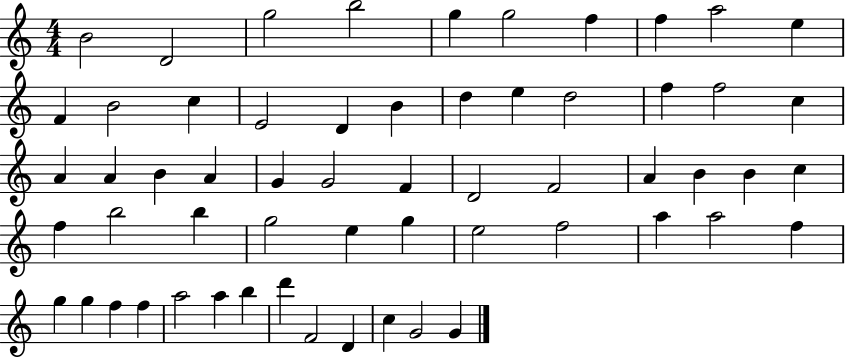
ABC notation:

X:1
T:
M:4/4
L:1/8
K:C
B4 D4 | g4 b4 | g2 g4 f2 | f2 a4 e2 |
F2 B4 c2 | E4 D2 B2 | d2 e2 d4 | f2 f4 c2 |
A2 A2 B2 A2 | G2 G4 F2 | D4 F4 | A2 B2 B2 c2 |
f2 b4 b2 | g4 e2 g2 | e4 f4 | a2 a4 f2 |
g2 g2 f2 f2 | a4 a2 b2 | d'2 F4 D2 | c2 G4 G2 |]